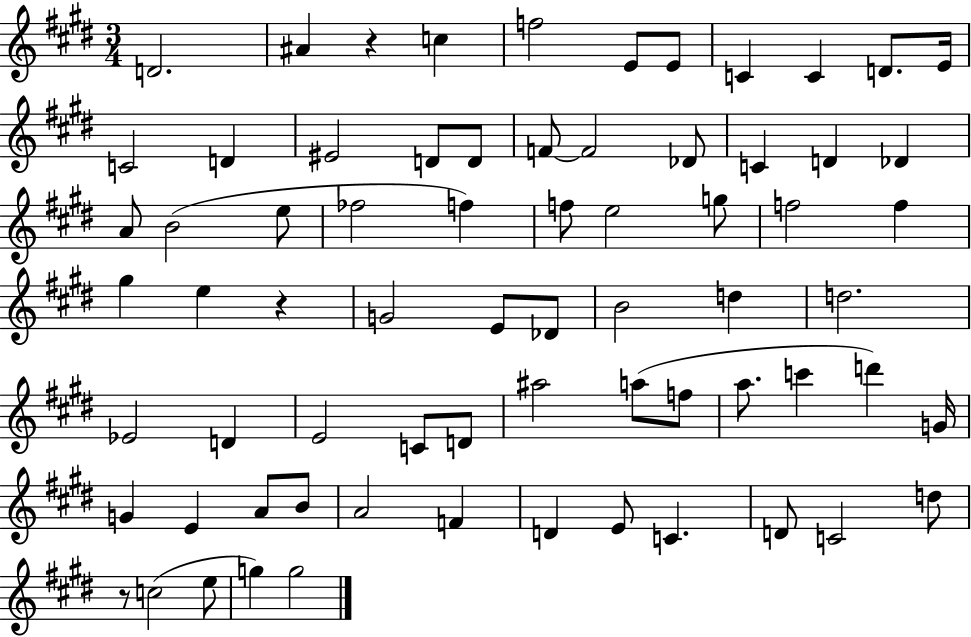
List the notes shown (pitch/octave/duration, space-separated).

D4/h. A#4/q R/q C5/q F5/h E4/e E4/e C4/q C4/q D4/e. E4/s C4/h D4/q E#4/h D4/e D4/e F4/e F4/h Db4/e C4/q D4/q Db4/q A4/e B4/h E5/e Fb5/h F5/q F5/e E5/h G5/e F5/h F5/q G#5/q E5/q R/q G4/h E4/e Db4/e B4/h D5/q D5/h. Eb4/h D4/q E4/h C4/e D4/e A#5/h A5/e F5/e A5/e. C6/q D6/q G4/s G4/q E4/q A4/e B4/e A4/h F4/q D4/q E4/e C4/q. D4/e C4/h D5/e R/e C5/h E5/e G5/q G5/h